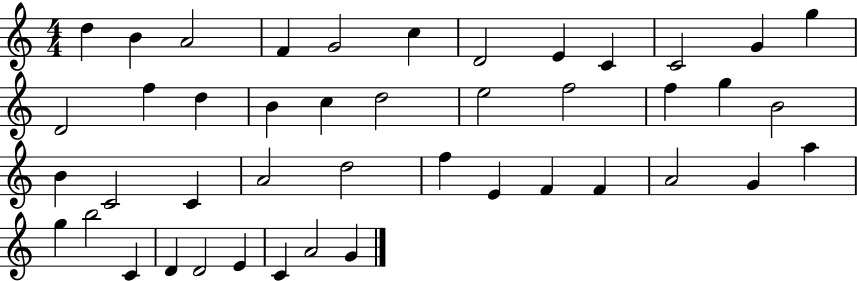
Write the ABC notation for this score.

X:1
T:
M:4/4
L:1/8
K:C
d2 B2 A4 | F2 G4 c2 | D4 E2 C2 | C4 G2 g2 |
D4 f2 d2 | B2 c2 d4 | e4 f4 | f2 g2 B4 |
B2 C4 C2 | A4 d4 | f2 E2 F2 F2 | A4 G2 a2 |
g2 b4 C2 | D2 D4 E2 | C2 A4 G2 |]